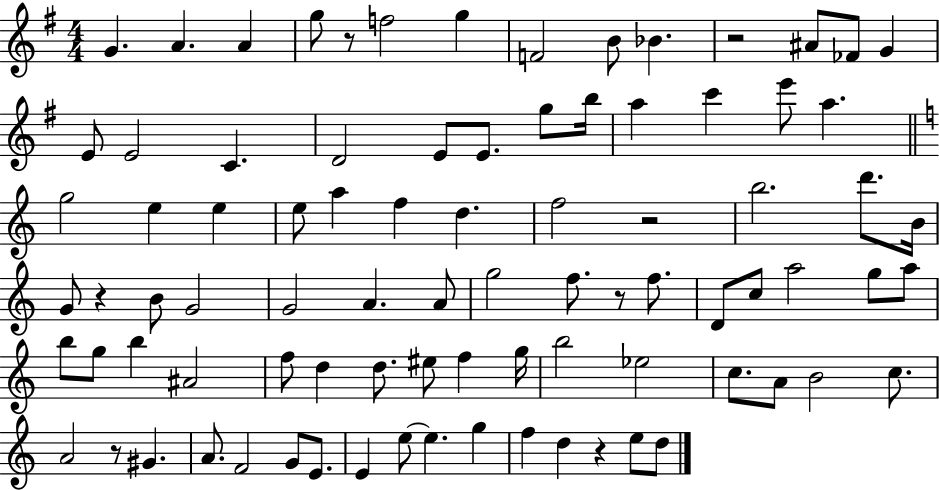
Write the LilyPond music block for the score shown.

{
  \clef treble
  \numericTimeSignature
  \time 4/4
  \key g \major
  g'4. a'4. a'4 | g''8 r8 f''2 g''4 | f'2 b'8 bes'4. | r2 ais'8 fes'8 g'4 | \break e'8 e'2 c'4. | d'2 e'8 e'8. g''8 b''16 | a''4 c'''4 e'''8 a''4. | \bar "||" \break \key c \major g''2 e''4 e''4 | e''8 a''4 f''4 d''4. | f''2 r2 | b''2. d'''8. b'16 | \break g'8 r4 b'8 g'2 | g'2 a'4. a'8 | g''2 f''8. r8 f''8. | d'8 c''8 a''2 g''8 a''8 | \break b''8 g''8 b''4 ais'2 | f''8 d''4 d''8. eis''8 f''4 g''16 | b''2 ees''2 | c''8. a'8 b'2 c''8. | \break a'2 r8 gis'4. | a'8. f'2 g'8 e'8. | e'4 e''8~ e''4. g''4 | f''4 d''4 r4 e''8 d''8 | \break \bar "|."
}